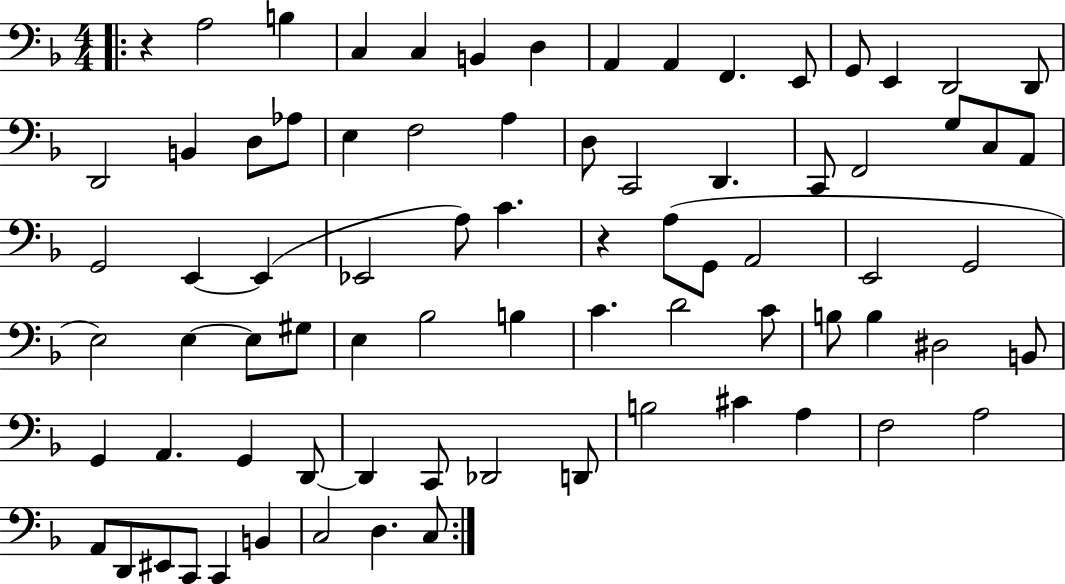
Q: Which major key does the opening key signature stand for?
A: F major